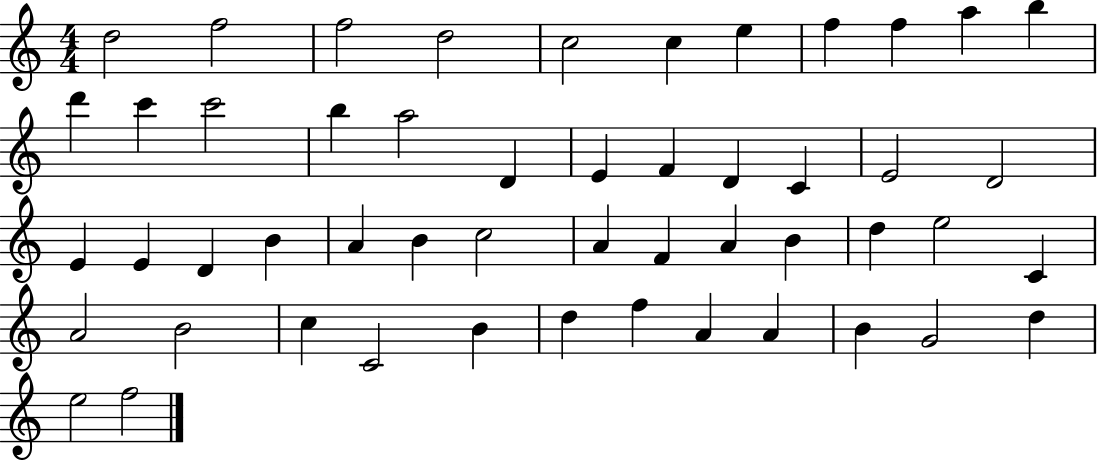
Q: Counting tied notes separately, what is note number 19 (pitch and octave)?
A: F4